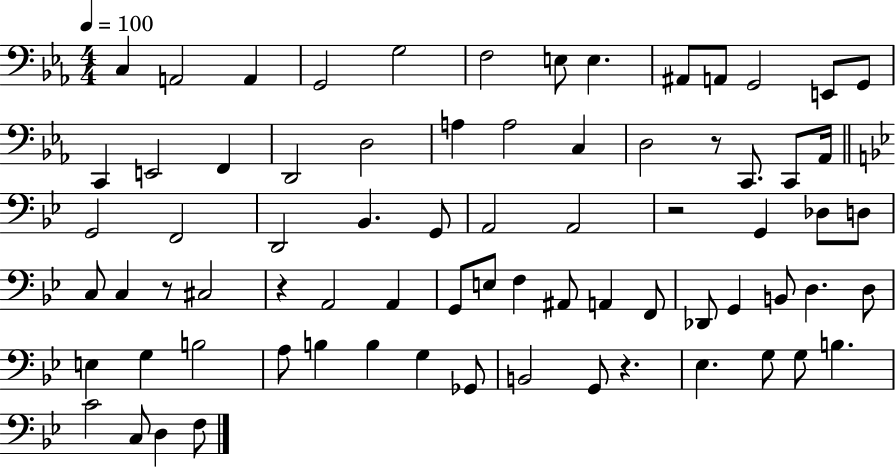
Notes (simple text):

C3/q A2/h A2/q G2/h G3/h F3/h E3/e E3/q. A#2/e A2/e G2/h E2/e G2/e C2/q E2/h F2/q D2/h D3/h A3/q A3/h C3/q D3/h R/e C2/e. C2/e Ab2/s G2/h F2/h D2/h Bb2/q. G2/e A2/h A2/h R/h G2/q Db3/e D3/e C3/e C3/q R/e C#3/h R/q A2/h A2/q G2/e E3/e F3/q A#2/e A2/q F2/e Db2/e G2/q B2/e D3/q. D3/e E3/q G3/q B3/h A3/e B3/q B3/q G3/q Gb2/e B2/h G2/e R/q. Eb3/q. G3/e G3/e B3/q. C4/h C3/e D3/q F3/e